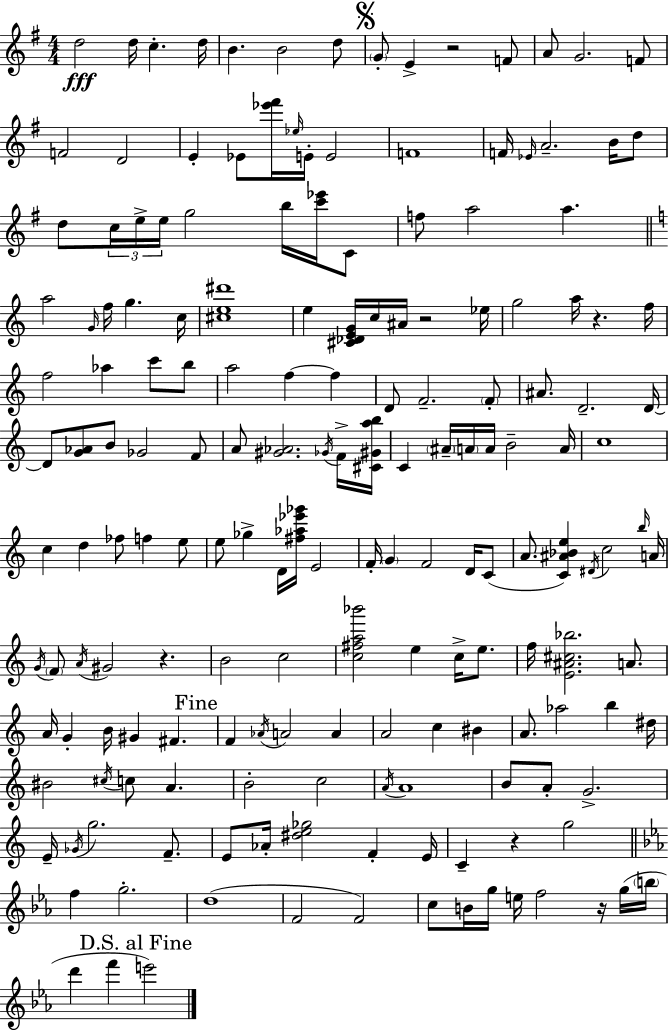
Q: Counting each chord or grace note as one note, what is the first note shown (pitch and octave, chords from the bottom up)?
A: D5